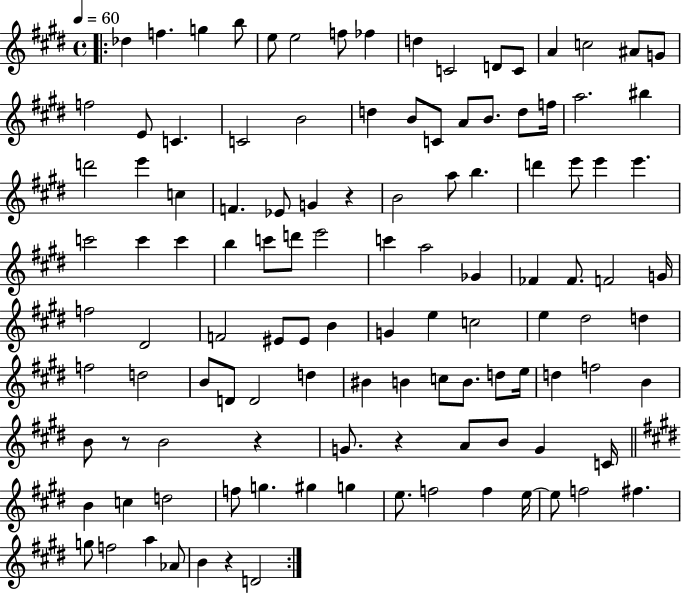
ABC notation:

X:1
T:
M:C
L:1/8
Q:1/4=60
K:E
|: _d2 =f3 =g2 b | e e4 =f _f2 | =d2 =C4 =D =C | A2 =c4 ^A =G |
=f4 E =C3 | =C4 B4 | =d2 B =C A B3/2 =d =f/2 | a6 ^b2 |
=d'4 e'2 =c2 | =F3 _E =G2 z2 | B4 a b3 | =d'2 e' e'2 e'3 |
=c'4 =c'2 =c'2 | b2 =c' =d' e'4 | =c'2 a4 _G2 | _F2 _F3/2 =F4 =G/2 |
=f4 D4 | =F4 ^E ^E B2 | =G2 e2 =c4 | e2 d4 =d2 |
=f4 =d4 | B =D =D4 =d2 | ^B2 =B2 =c =B3/2 =d e/2 | =d2 =f4 B2 |
B z B4 z2 | =G3/2 z2 A B =G2 =C/2 ||
K:E
B2 =c2 =d4 | =f =g3 ^g2 =g2 | e3/2 =f4 =f2 e/2- | e =f4 ^f3 |
=g =f4 a2 _A | B2 z2 =D4 :|